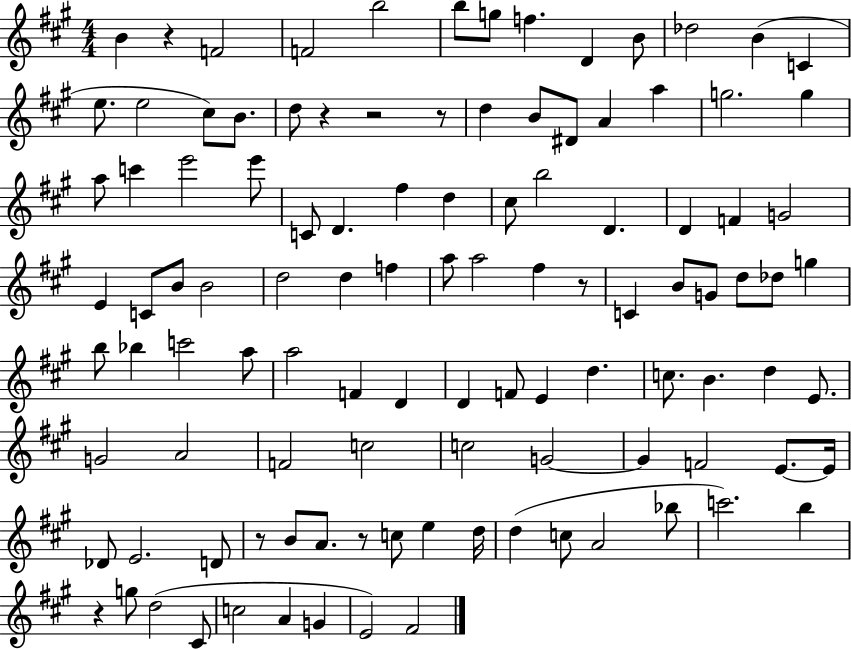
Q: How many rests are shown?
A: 8